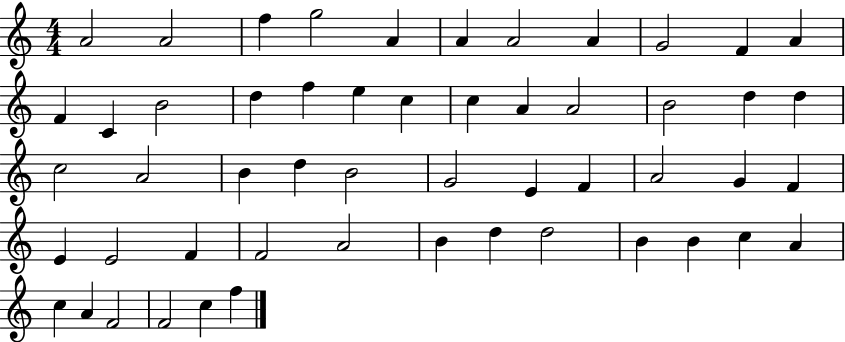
A4/h A4/h F5/q G5/h A4/q A4/q A4/h A4/q G4/h F4/q A4/q F4/q C4/q B4/h D5/q F5/q E5/q C5/q C5/q A4/q A4/h B4/h D5/q D5/q C5/h A4/h B4/q D5/q B4/h G4/h E4/q F4/q A4/h G4/q F4/q E4/q E4/h F4/q F4/h A4/h B4/q D5/q D5/h B4/q B4/q C5/q A4/q C5/q A4/q F4/h F4/h C5/q F5/q